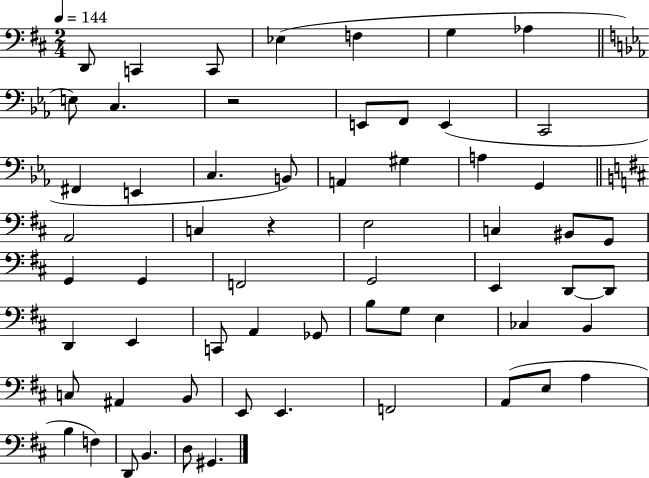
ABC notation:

X:1
T:
M:2/4
L:1/8
Q:1/4=144
K:D clef=bass
D,, =C,,2 =C,, | (_E,2 =F,2 | G,2 _A,2 ||
K:Eb clef=bass
=E,) C,3 | z4 | =E,, F,, (=E,,2 | C,,4 |
^F,,2 =E,,2 | C,3 =B,,) | =A,,2 ^G,2 | =A,2 G,,2 ||
K:Bm clef=bass
A,,4 | =C,2 z2 | E,4 | =C,2 ^B,, G,, |
G,,2 G,,2 | =F,,4 | G,,4 | E,,2 D,,- D,, |
D,,2 E,,2 | =C,, A,,2 _G,, | B, G, E,2 | _C,2 B,,2 |
=C, ^A,,2 B,, | E,, E,,3 | =F,,4 | (A,, E, A,2 |
B,2 =F,2) | D,, B,,3 | D, ^G,,3 |]